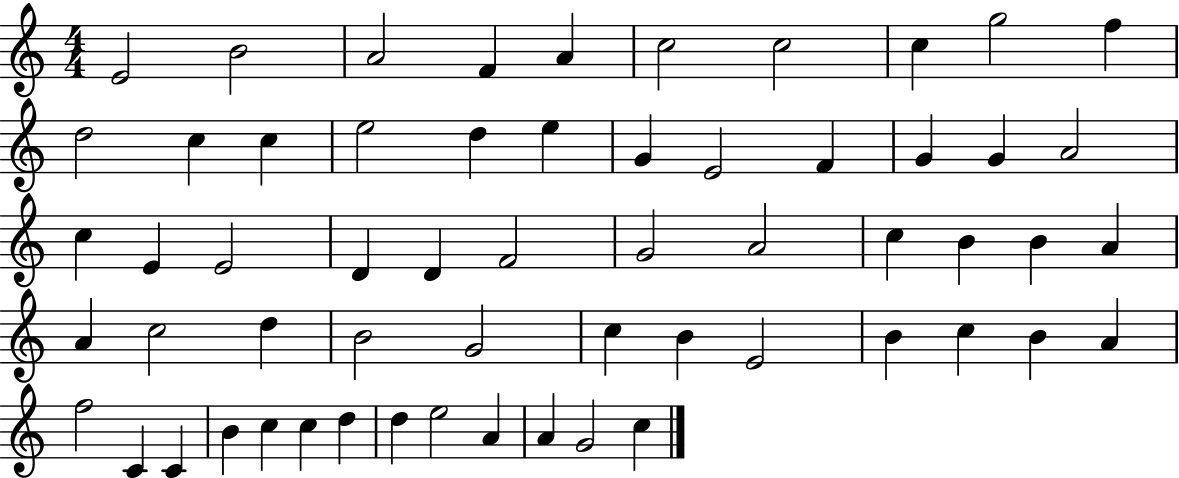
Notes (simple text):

E4/h B4/h A4/h F4/q A4/q C5/h C5/h C5/q G5/h F5/q D5/h C5/q C5/q E5/h D5/q E5/q G4/q E4/h F4/q G4/q G4/q A4/h C5/q E4/q E4/h D4/q D4/q F4/h G4/h A4/h C5/q B4/q B4/q A4/q A4/q C5/h D5/q B4/h G4/h C5/q B4/q E4/h B4/q C5/q B4/q A4/q F5/h C4/q C4/q B4/q C5/q C5/q D5/q D5/q E5/h A4/q A4/q G4/h C5/q